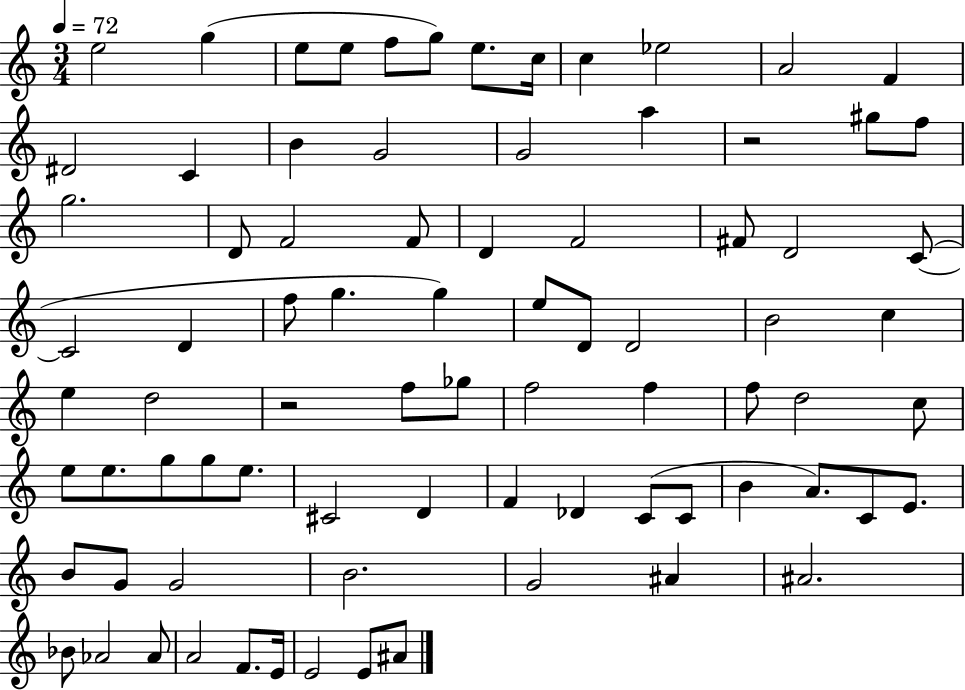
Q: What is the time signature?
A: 3/4